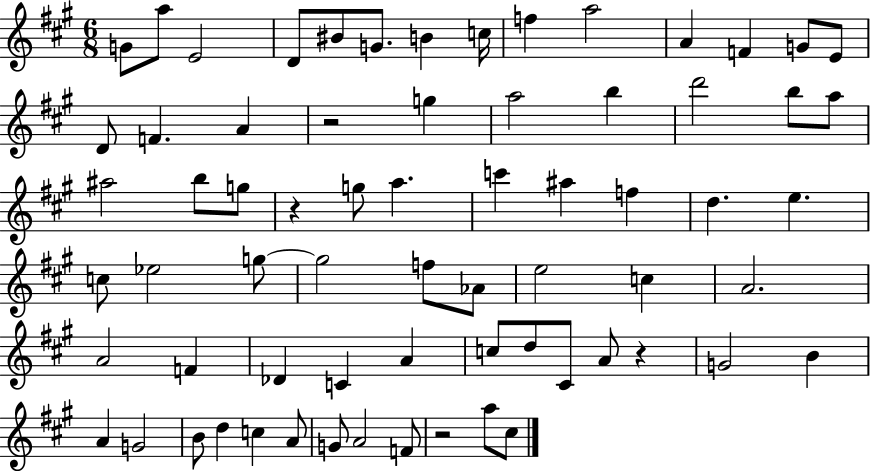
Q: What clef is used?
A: treble